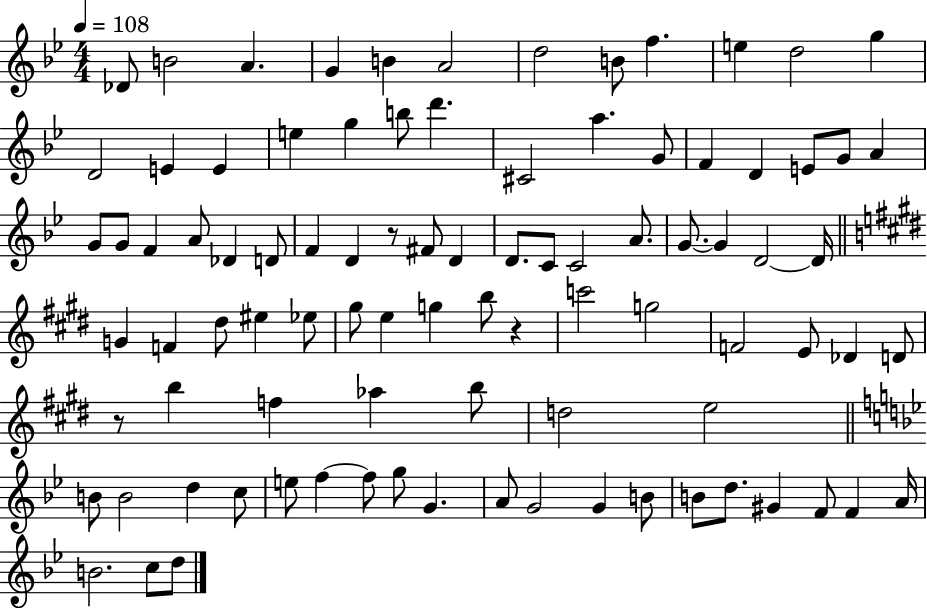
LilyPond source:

{
  \clef treble
  \numericTimeSignature
  \time 4/4
  \key bes \major
  \tempo 4 = 108
  des'8 b'2 a'4. | g'4 b'4 a'2 | d''2 b'8 f''4. | e''4 d''2 g''4 | \break d'2 e'4 e'4 | e''4 g''4 b''8 d'''4. | cis'2 a''4. g'8 | f'4 d'4 e'8 g'8 a'4 | \break g'8 g'8 f'4 a'8 des'4 d'8 | f'4 d'4 r8 fis'8 d'4 | d'8. c'8 c'2 a'8. | g'8.~ g'4 d'2~ d'16 | \break \bar "||" \break \key e \major g'4 f'4 dis''8 eis''4 ees''8 | gis''8 e''4 g''4 b''8 r4 | c'''2 g''2 | f'2 e'8 des'4 d'8 | \break r8 b''4 f''4 aes''4 b''8 | d''2 e''2 | \bar "||" \break \key g \minor b'8 b'2 d''4 c''8 | e''8 f''4~ f''8 g''8 g'4. | a'8 g'2 g'4 b'8 | b'8 d''8. gis'4 f'8 f'4 a'16 | \break b'2. c''8 d''8 | \bar "|."
}